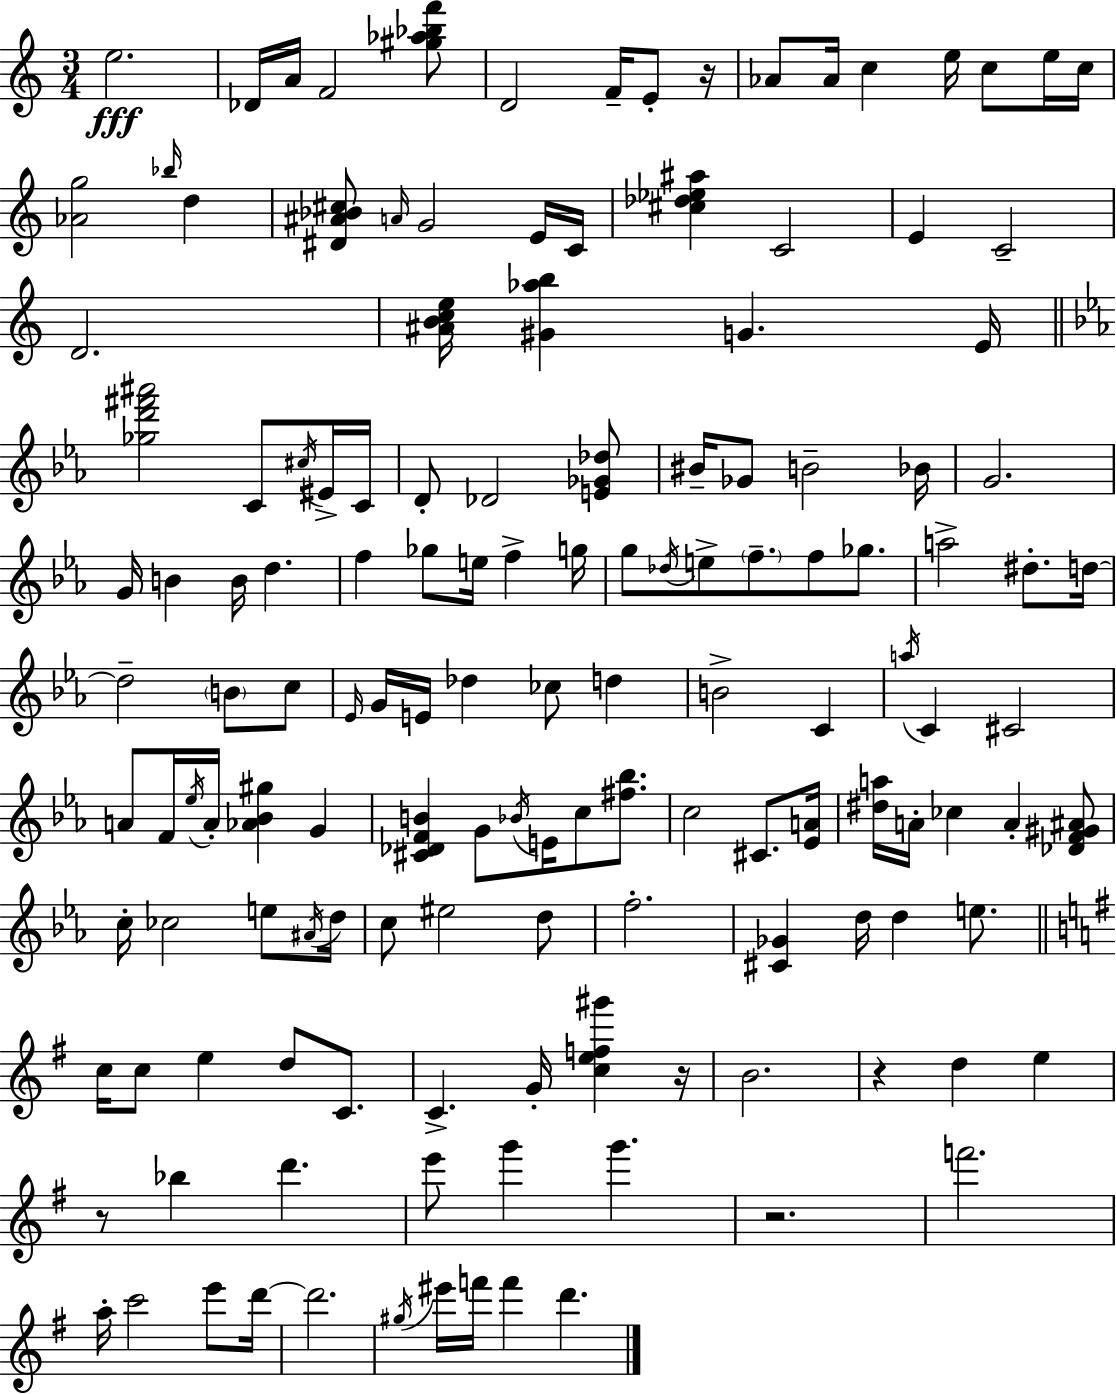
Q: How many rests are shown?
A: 5